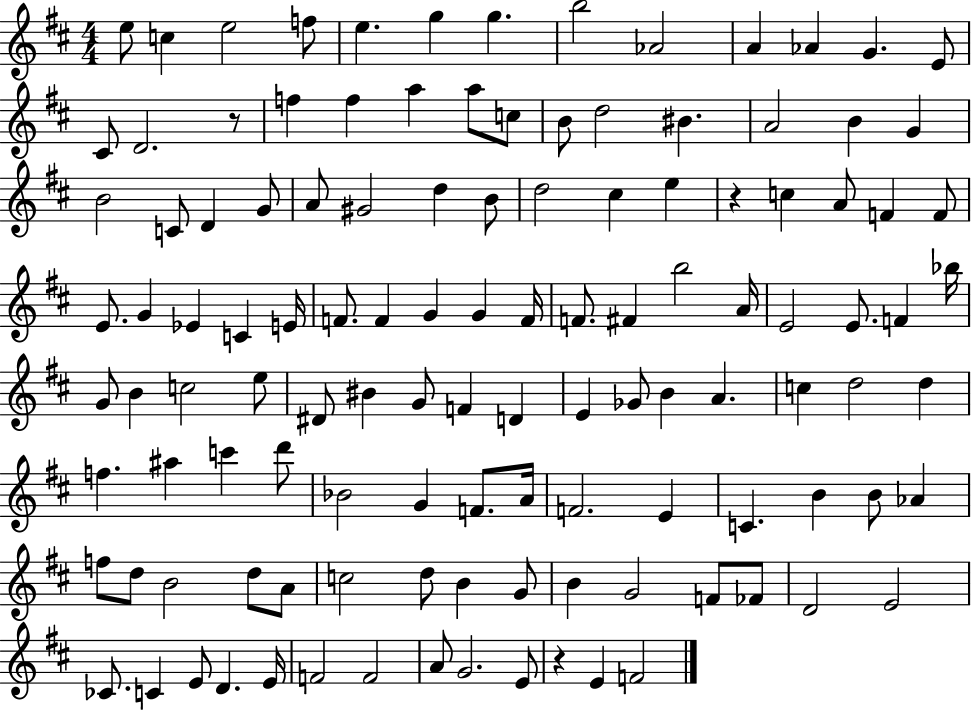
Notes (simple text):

E5/e C5/q E5/h F5/e E5/q. G5/q G5/q. B5/h Ab4/h A4/q Ab4/q G4/q. E4/e C#4/e D4/h. R/e F5/q F5/q A5/q A5/e C5/e B4/e D5/h B#4/q. A4/h B4/q G4/q B4/h C4/e D4/q G4/e A4/e G#4/h D5/q B4/e D5/h C#5/q E5/q R/q C5/q A4/e F4/q F4/e E4/e. G4/q Eb4/q C4/q E4/s F4/e. F4/q G4/q G4/q F4/s F4/e. F#4/q B5/h A4/s E4/h E4/e. F4/q Bb5/s G4/e B4/q C5/h E5/e D#4/e B#4/q G4/e F4/q D4/q E4/q Gb4/e B4/q A4/q. C5/q D5/h D5/q F5/q. A#5/q C6/q D6/e Bb4/h G4/q F4/e. A4/s F4/h. E4/q C4/q. B4/q B4/e Ab4/q F5/e D5/e B4/h D5/e A4/e C5/h D5/e B4/q G4/e B4/q G4/h F4/e Fb4/e D4/h E4/h Cb4/e. C4/q E4/e D4/q. E4/s F4/h F4/h A4/e G4/h. E4/e R/q E4/q F4/h